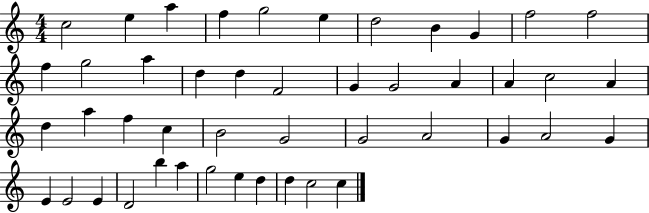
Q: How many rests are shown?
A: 0